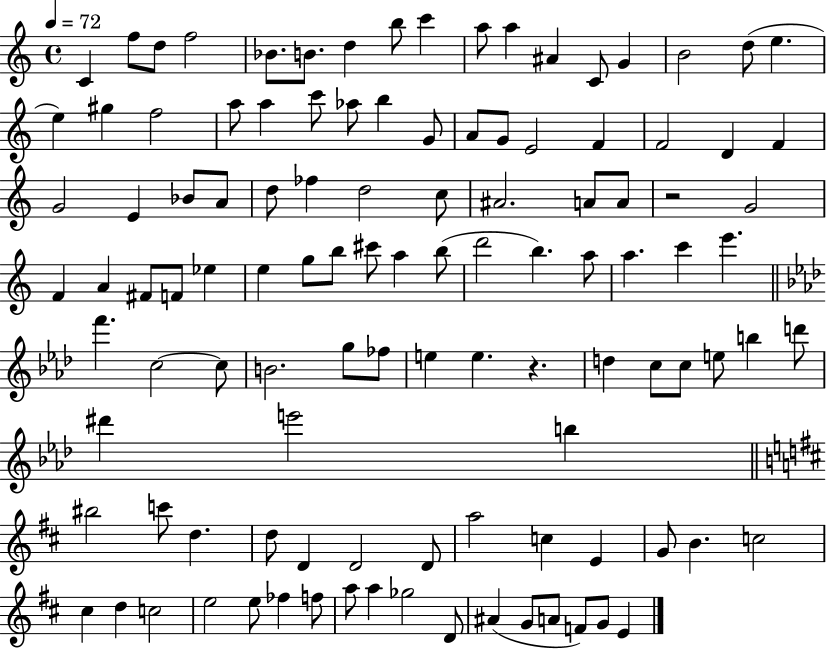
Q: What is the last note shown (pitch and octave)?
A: E4